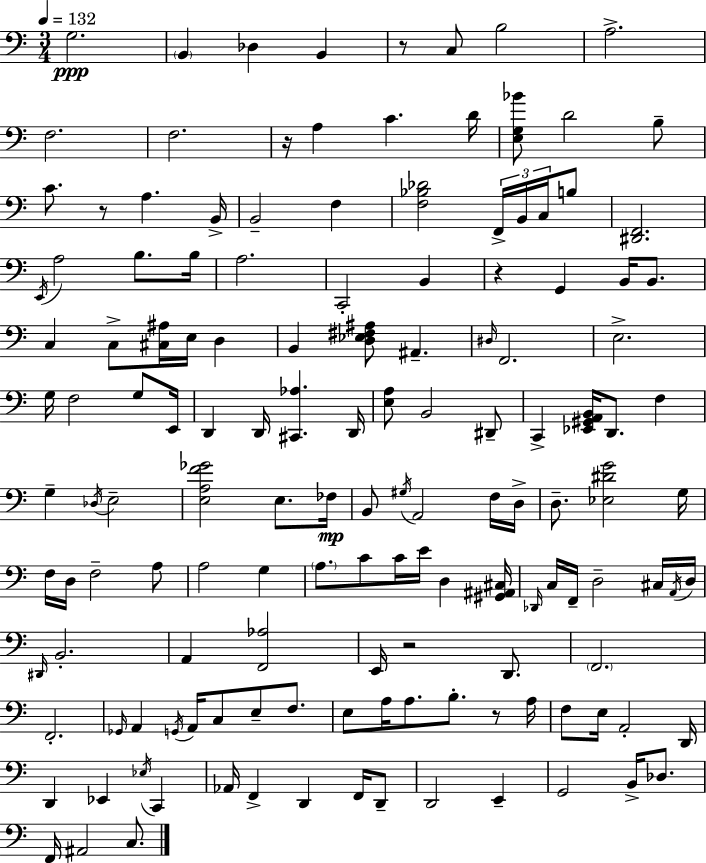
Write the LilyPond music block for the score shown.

{
  \clef bass
  \numericTimeSignature
  \time 3/4
  \key c \major
  \tempo 4 = 132
  g2.\ppp | \parenthesize b,4 des4 b,4 | r8 c8 b2 | a2.-> | \break f2. | f2. | r16 a4 c'4. d'16 | <e g bes'>8 d'2 b8-- | \break c'8. r8 a4. b,16-> | b,2-- f4 | <f bes des'>2 \tuplet 3/2 { f,16-> b,16 c16 } b8 | <dis, f,>2. | \break \acciaccatura { e,16 } a2 b8. b16 | a2. | c,2-. b,4 | r4 g,4 b,16 b,8. | \break c4 c8-> <cis ais>16 e16 d4 | b,4 <d ees fis ais>8 ais,4.-- | \grace { dis16 } f,2. | e2.-> | \break g16 f2 g8 e,16 | d,4 d,16 <cis, aes>4. d,16 | <e a>8 b,2 dis,8-- | c,4-> <ees, gis, a, b,>16 d,8. f4 | \break g4-- \acciaccatura { des16 } e2-- | <e a f' ges'>2 e8. fes16\mp | b,8 \acciaccatura { gis16 } a,2 f16 d16-> | d8.-- <ees dis' g'>2 g16 | \break f16 d16 f2-- a8 | a2 g4 | \parenthesize a8. c'8 c'16 e'16 d4 <gis, ais, cis>16 | \grace { des,16 } c16 f,16-- d2-- cis16 \acciaccatura { a,16 } d16 | \break \grace { dis,16 } b,2.-. | a,4 <f, aes>2 | e,16 r2 d,8. | \parenthesize f,2. | \break f,2.-. | \grace { ges,16 } a,4 \acciaccatura { g,16 } a,16 c8 e8-- f8. | e8 a16 a8. b8.-. r8 a16 | f8 e16 a,2-. d,16 | \break d,4 ees,4 \acciaccatura { ees16 } c,4 | aes,16 f,4-> d,4 f,16 d,8-- | d,2 e,4-- | g,2 b,16-> des8. | \break f,16 ais,2 c8. | \bar "|."
}